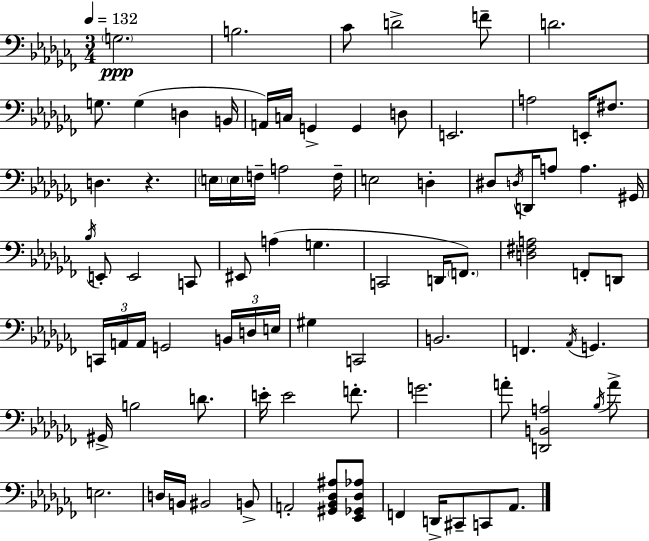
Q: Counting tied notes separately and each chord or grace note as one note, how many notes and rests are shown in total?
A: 84